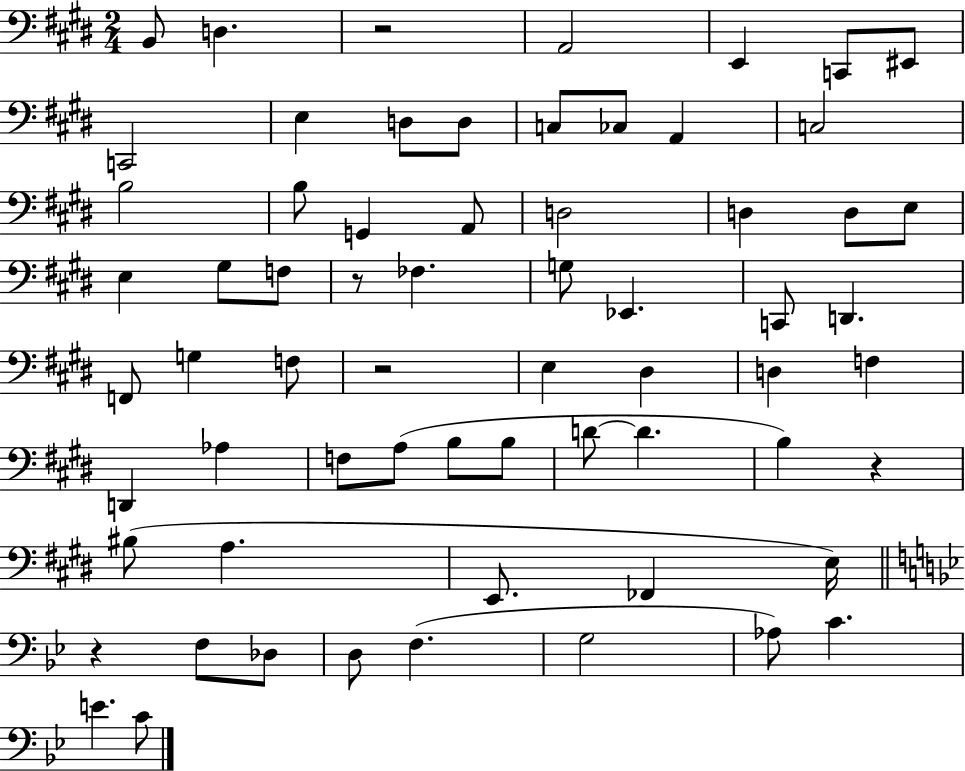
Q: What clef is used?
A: bass